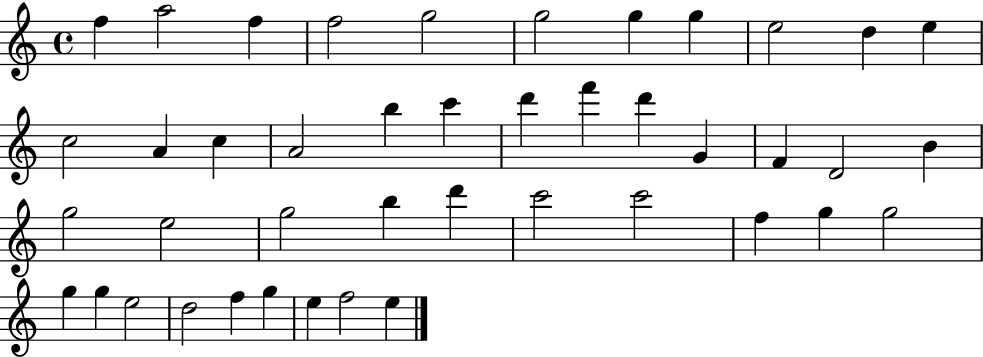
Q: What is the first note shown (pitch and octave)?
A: F5